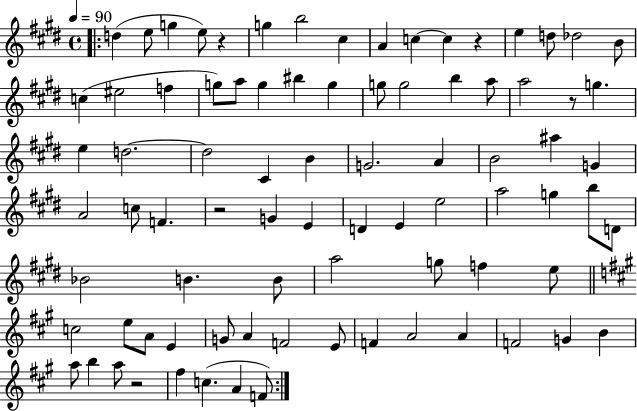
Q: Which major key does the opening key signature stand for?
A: E major